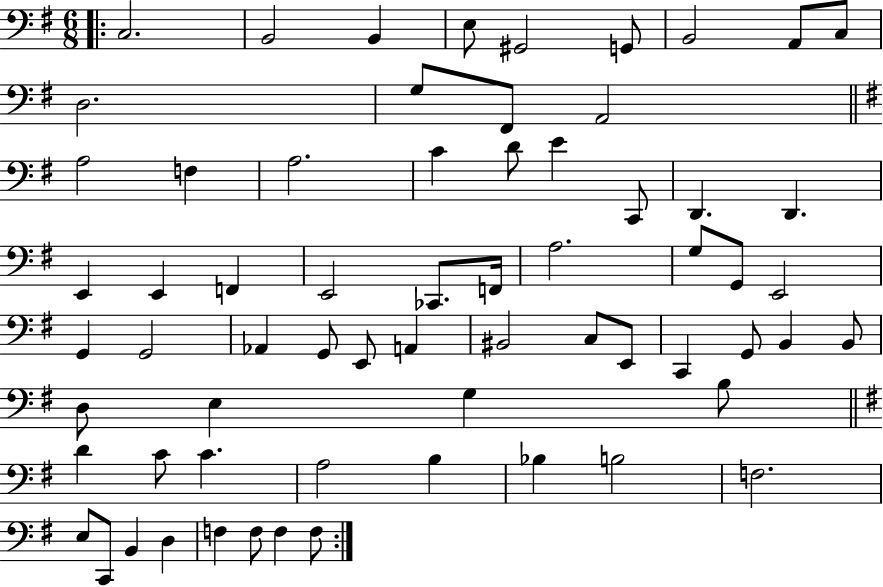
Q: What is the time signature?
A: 6/8